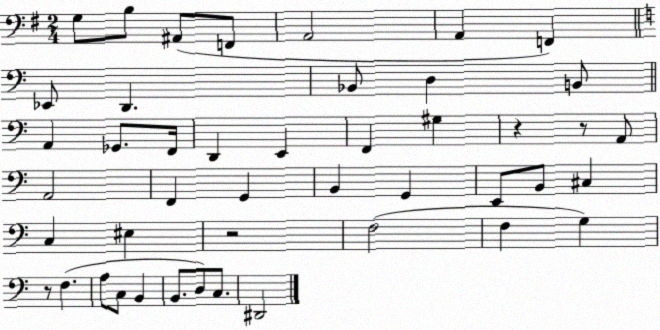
X:1
T:
M:2/4
L:1/8
K:G clef=bass
G, B, (^A,, =F,, | A,,4 | A,,2 =F,,2) ||
K:C clef=bass
_E,, D,,3 | _B,, D,2 =B,, ||
K:C clef=bass
A,,2 _G,,3/2 F,,/2 | D,,2 E,,2 | F,,2 ^G,2 | z2 z A,, |
A,,4 | F,,2 G,,2 | B,,2 G,,2 | E,, B,, ^C,2 |
C,2 ^E,2 | z4 | (F,4 | F,2 G,2) |
z (F,3 | A, C, B,,2 | B,,3/2 D,) C,3/2 | ^D,,4 |]